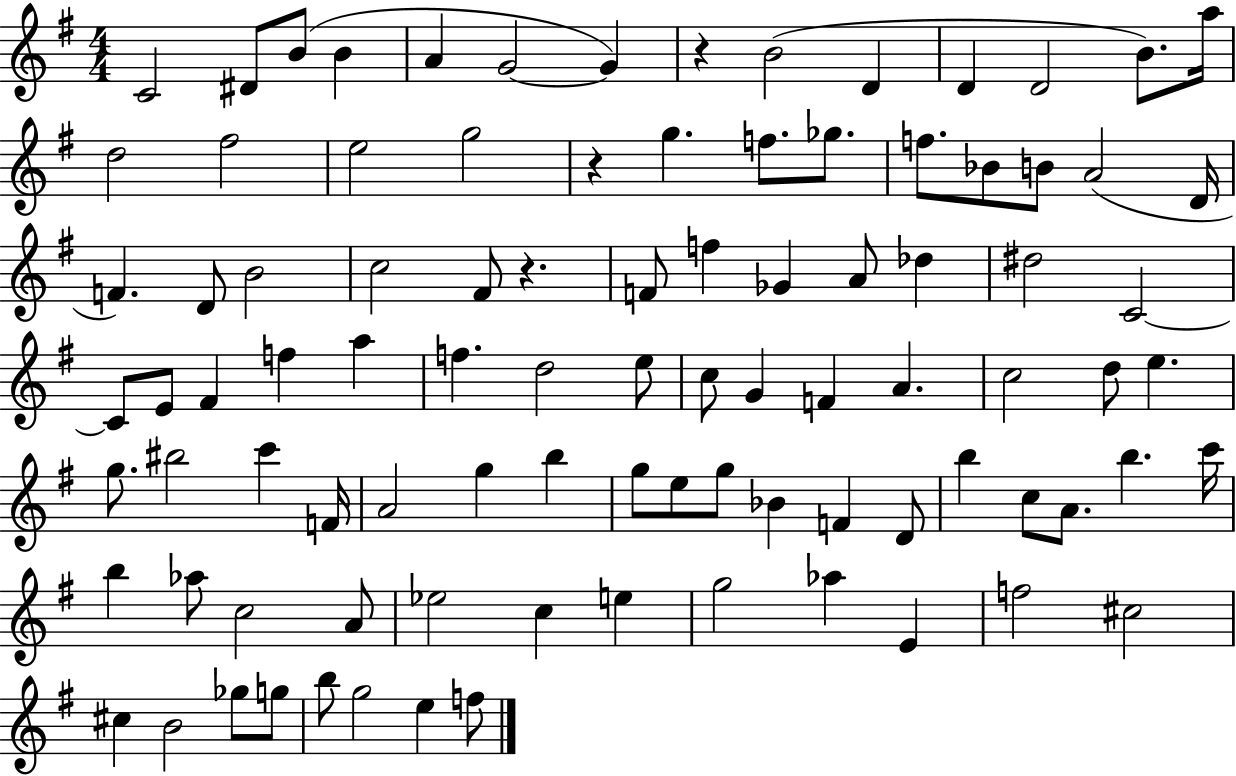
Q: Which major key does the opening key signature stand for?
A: G major